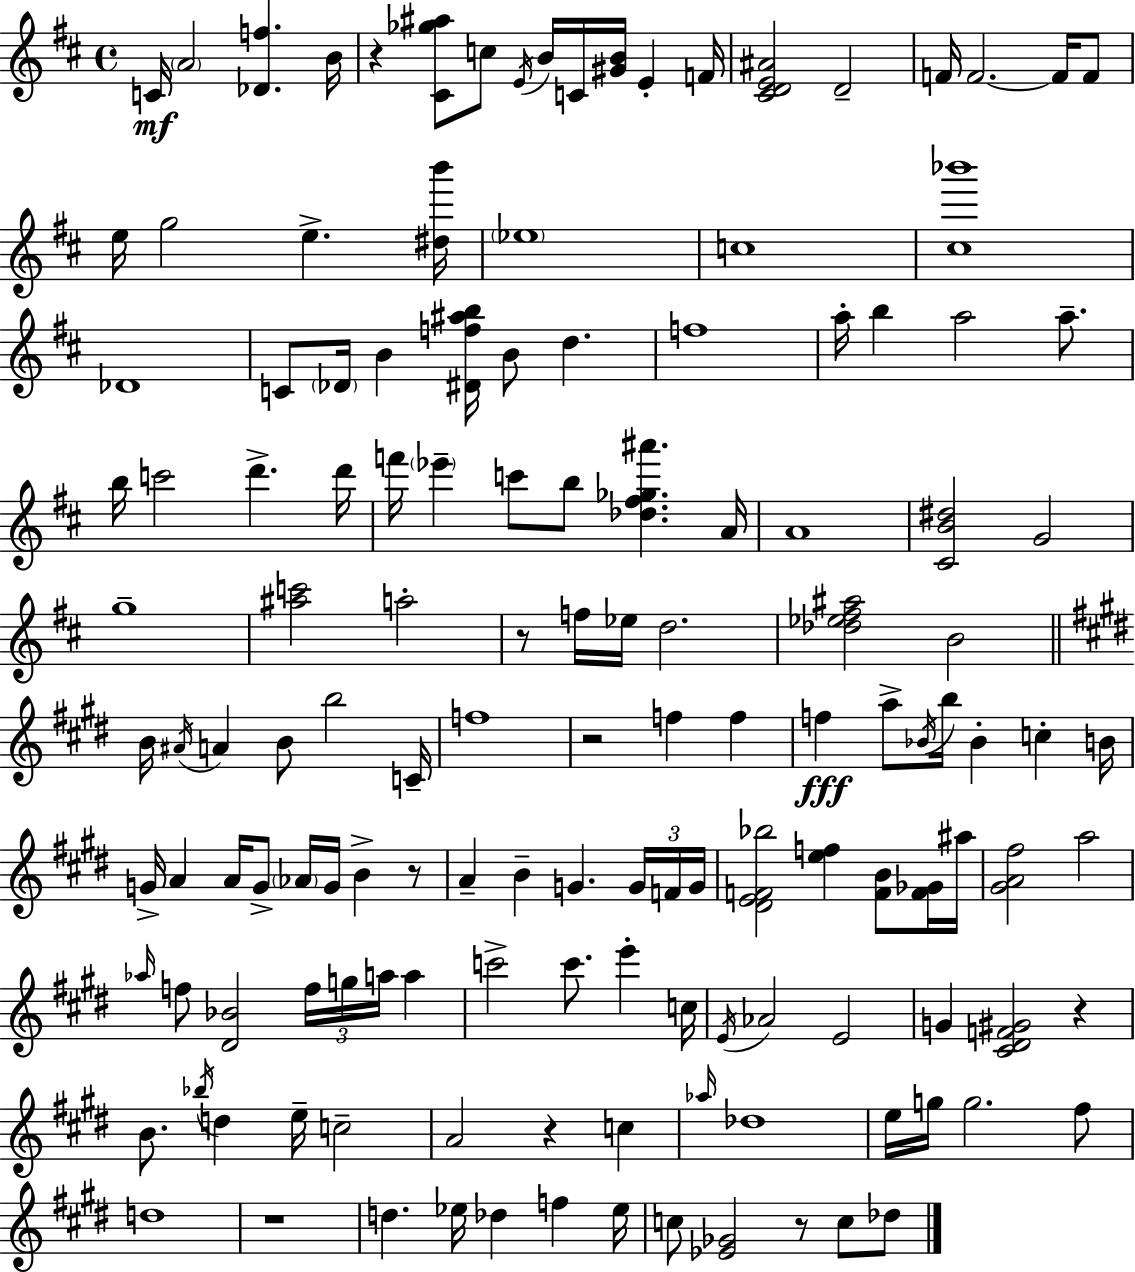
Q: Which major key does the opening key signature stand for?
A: D major